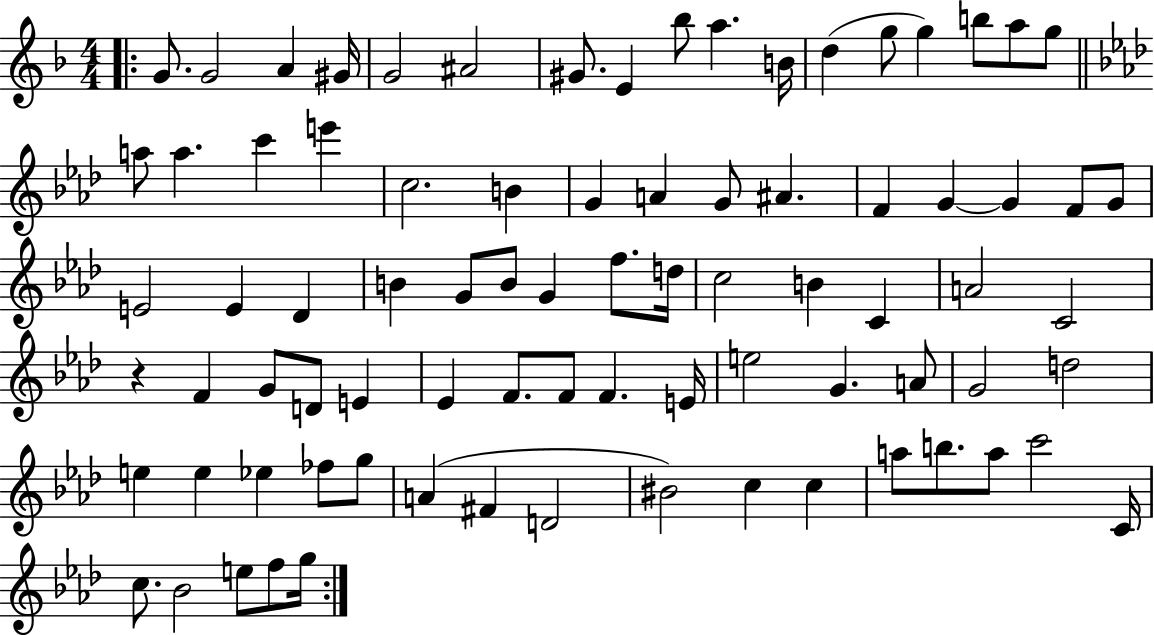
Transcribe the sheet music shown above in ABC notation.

X:1
T:
M:4/4
L:1/8
K:F
|: G3/2 G4 A2 ^G/2 | G4 ^A4 | ^G3/2 E2 b a3 =B/2 | (d2 g g2) =b a g ||
K:Fm
=a =a3 c'2 =e'2 | c6 =B2 | G2 =A2 G ^A3 | F2 G2- G2 F G |
=E4 =E2 D2 | =B2 G =B G2 f3/2 =d/2 | c4 =B2 C2 | =A4 C4 |
z2 F2 G =D =E2 | E2 F3/2 F F3 =E/2 | =e4 G3 =A | G4 =d4 |
=e2 =e2 _e2 _f g | (=A2 ^F2 =D4 | ^B4) c2 c2 | =a =b3/2 =a c'4 C/2 |
c3/2 B4 =e f g/2 :|